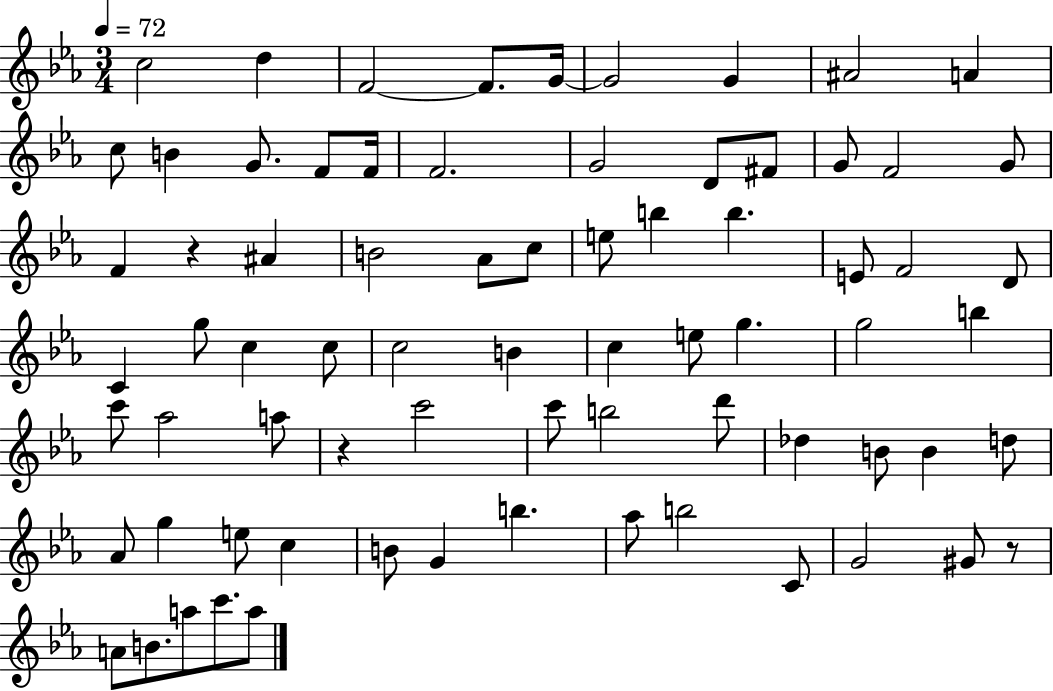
{
  \clef treble
  \numericTimeSignature
  \time 3/4
  \key ees \major
  \tempo 4 = 72
  c''2 d''4 | f'2~ f'8. g'16~ | g'2 g'4 | ais'2 a'4 | \break c''8 b'4 g'8. f'8 f'16 | f'2. | g'2 d'8 fis'8 | g'8 f'2 g'8 | \break f'4 r4 ais'4 | b'2 aes'8 c''8 | e''8 b''4 b''4. | e'8 f'2 d'8 | \break c'4 g''8 c''4 c''8 | c''2 b'4 | c''4 e''8 g''4. | g''2 b''4 | \break c'''8 aes''2 a''8 | r4 c'''2 | c'''8 b''2 d'''8 | des''4 b'8 b'4 d''8 | \break aes'8 g''4 e''8 c''4 | b'8 g'4 b''4. | aes''8 b''2 c'8 | g'2 gis'8 r8 | \break a'8 b'8. a''8 c'''8. a''8 | \bar "|."
}